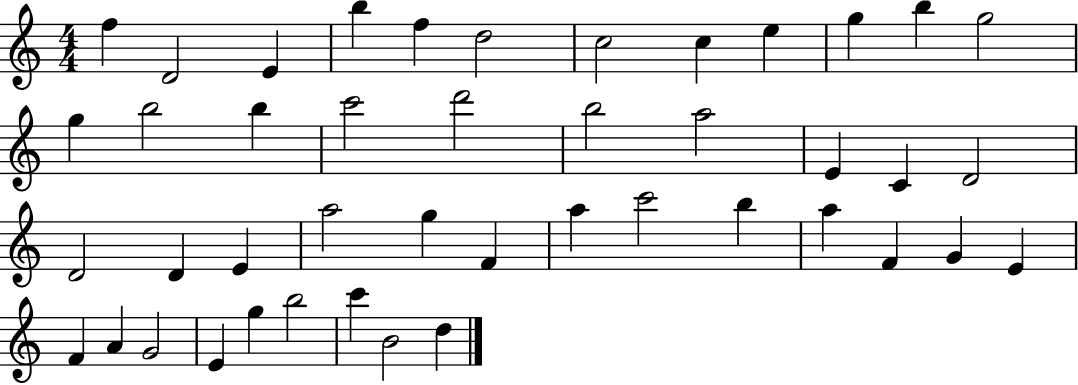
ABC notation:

X:1
T:
M:4/4
L:1/8
K:C
f2 D4 E2 | b2 f2 d4 | c4 c2 e2 | g2 b2 g4 |
g2 b4 b2 | c'4 d'4 | b4 a4 | E2 C2 D4 |
D4 D2 E2 | a4 g2 F2 | a2 c'4 b2 | a2 F2 G2 E2 |
F2 A2 G4 | E2 g2 b4 | c'2 B4 d2 |]